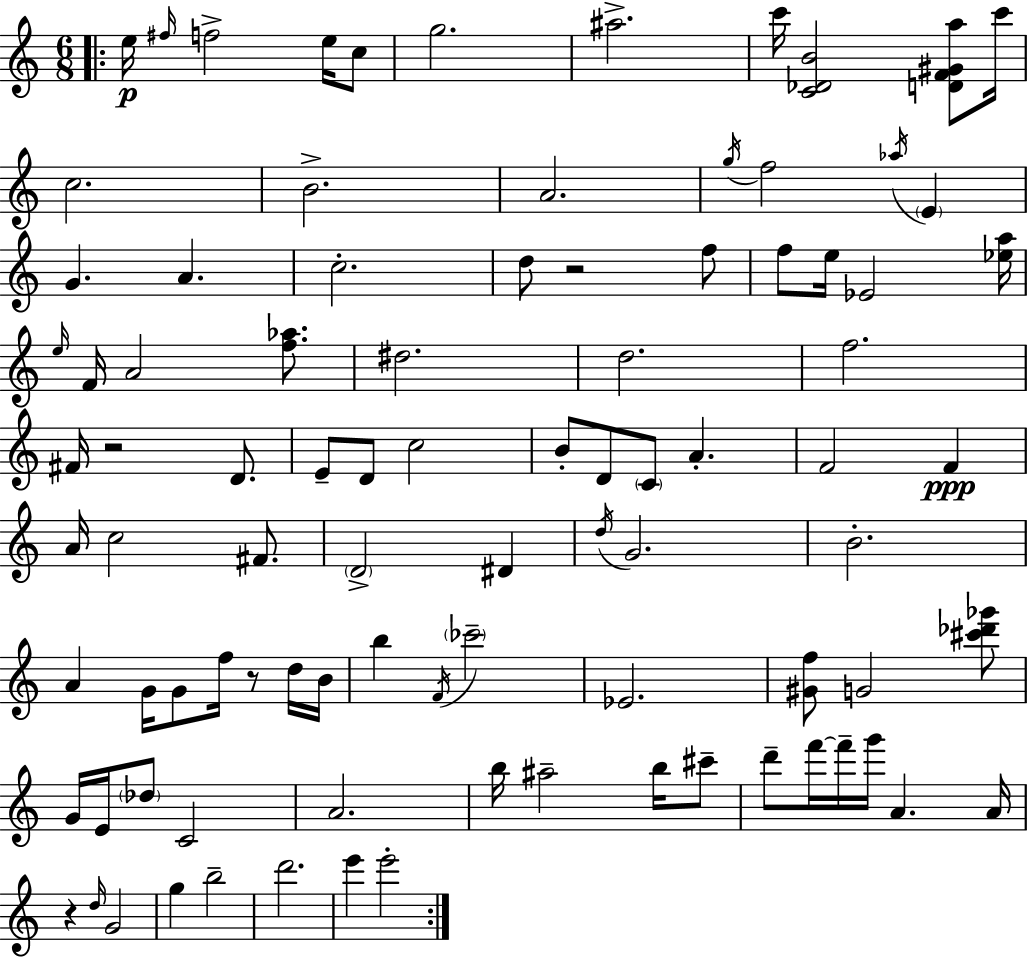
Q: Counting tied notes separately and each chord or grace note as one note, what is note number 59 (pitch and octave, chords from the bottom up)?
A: B4